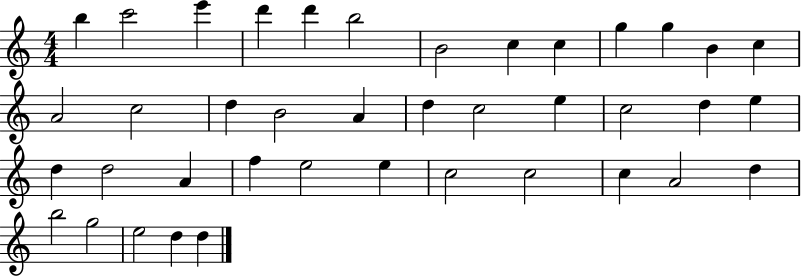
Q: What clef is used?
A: treble